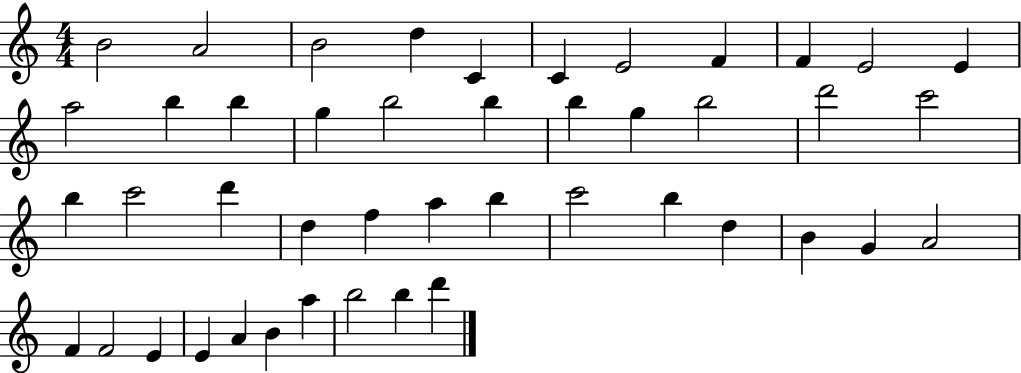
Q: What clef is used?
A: treble